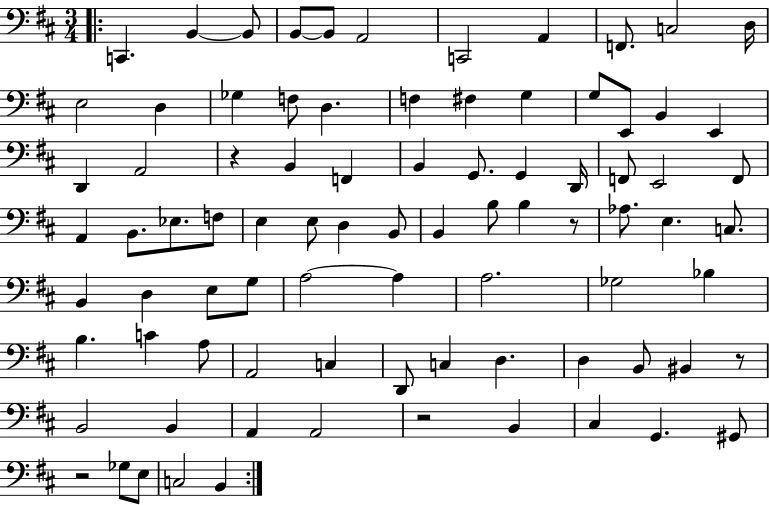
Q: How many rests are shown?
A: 5